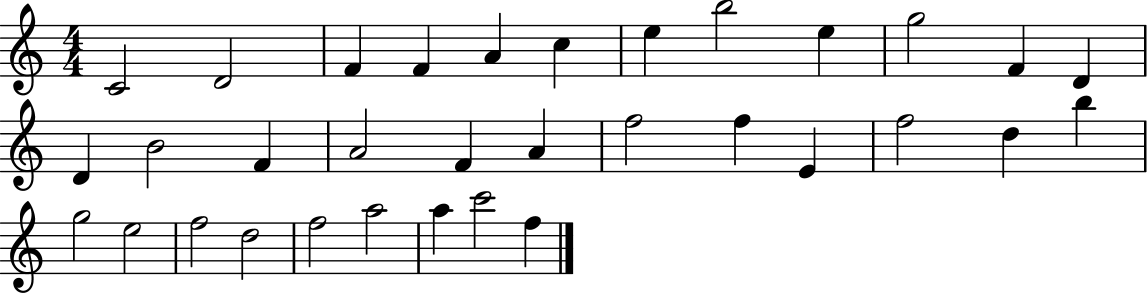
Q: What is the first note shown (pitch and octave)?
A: C4